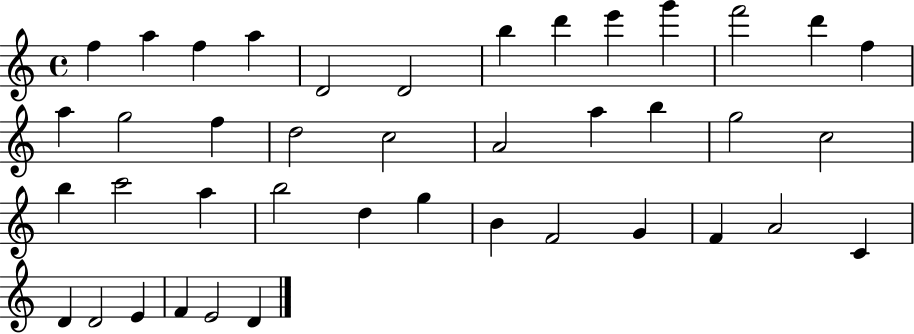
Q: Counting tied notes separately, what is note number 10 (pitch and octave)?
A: G6